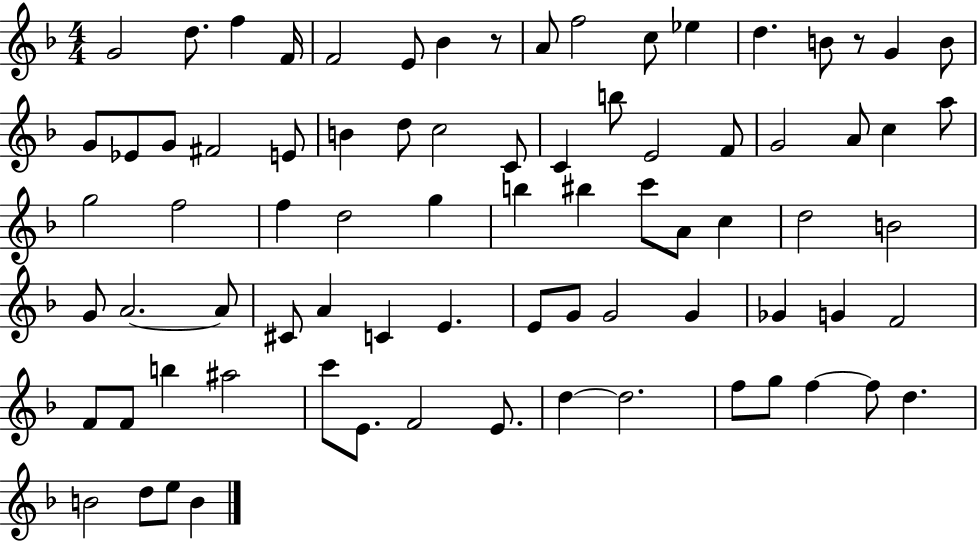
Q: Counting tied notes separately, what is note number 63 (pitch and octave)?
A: C6